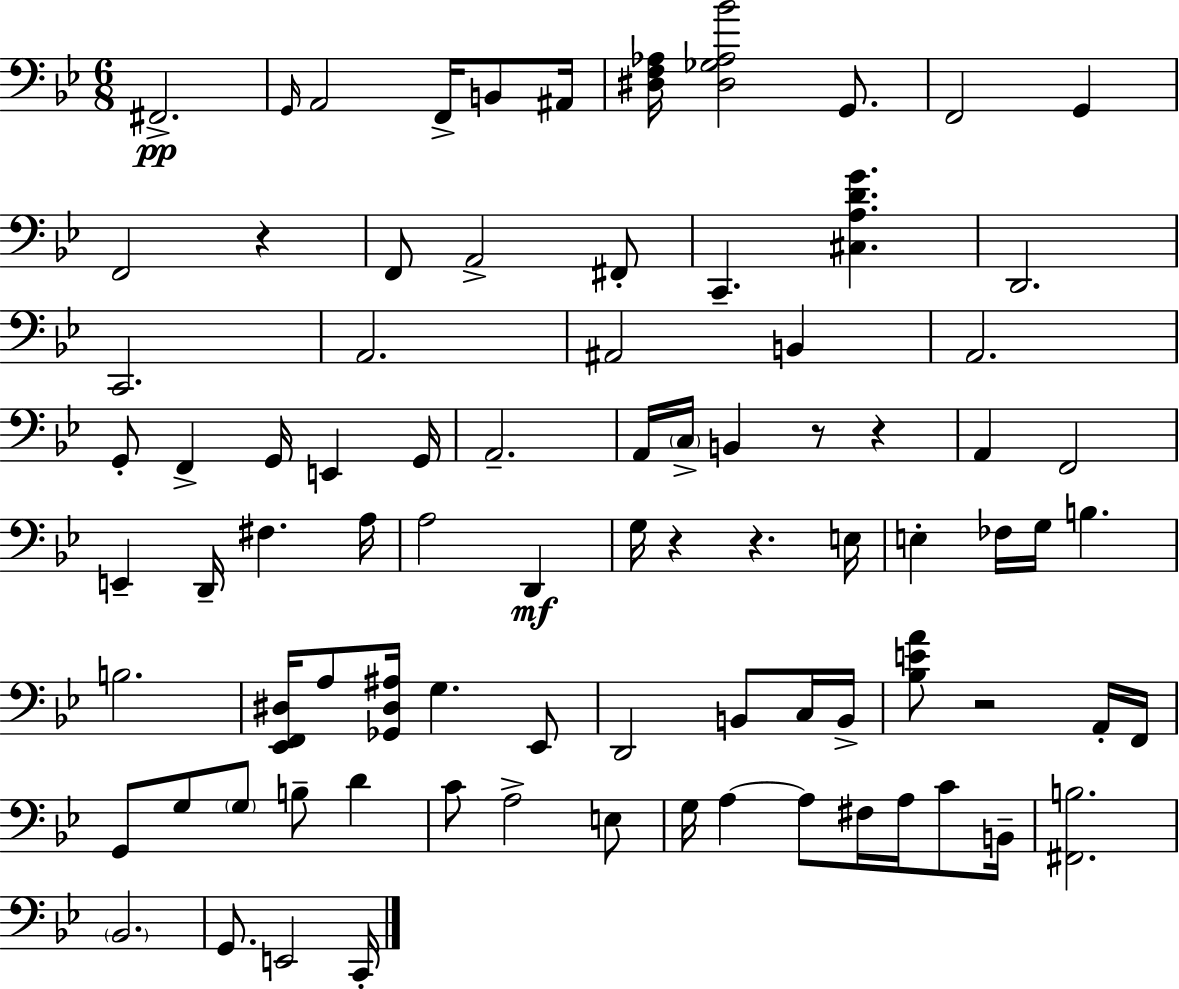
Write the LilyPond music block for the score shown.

{
  \clef bass
  \numericTimeSignature
  \time 6/8
  \key g \minor
  fis,2.->\pp | \grace { g,16 } a,2 f,16-> b,8 ais,16 | <dis f aes>16 <dis ges aes bes'>2 g,8. | f,2 g,4 | \break f,2 r4 | f,8 a,2-> fis,8-. | c,4.-- <cis a d' g'>4. | d,2. | \break c,2. | a,2. | ais,2 b,4 | a,2. | \break g,8-. f,4-> g,16 e,4 g,16 | a,2.-- | a,16 \parenthesize c16-> b,4 r8 r4 | a,4 f,2 | \break e,4-- d,16-- fis4. a16 | a2 d,4\mf | g16 r4 r4. e16 | e4-. fes16 g16 b4. | \break b2. | <ees, f, dis>16 a8 <ges, dis ais>16 g4. ees,8 | d,2 b,8 c16 b,16-> | <bes e' a'>8 r2 a,16-. f,16 | \break g,8 g8 \parenthesize g8 b8-- d'4 | c'8 a2-> e8 | g16 a4~ a8 fis16 a16 c'8 b,16-- | <fis, b>2. | \break \parenthesize bes,2. | g,8. e,2 c,16-. | \bar "|."
}